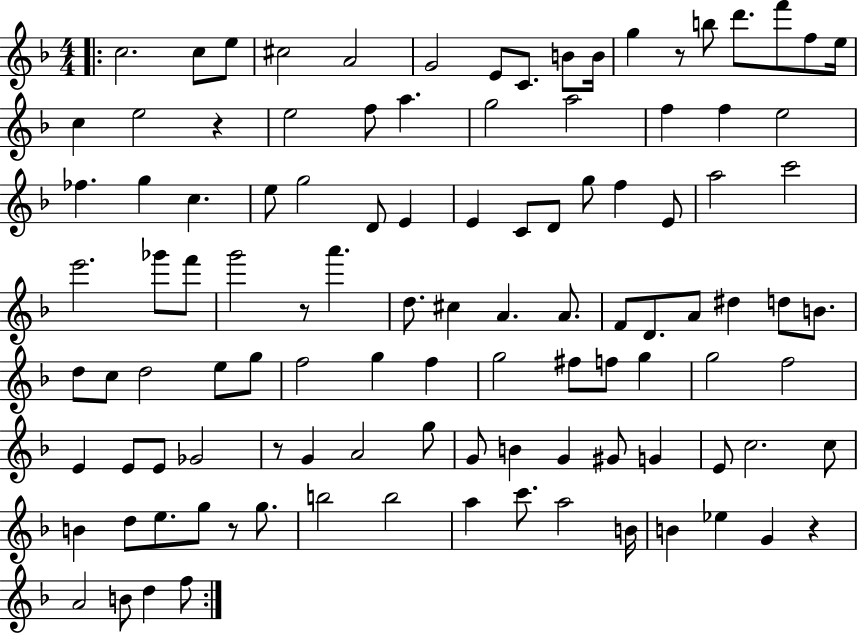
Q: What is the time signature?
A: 4/4